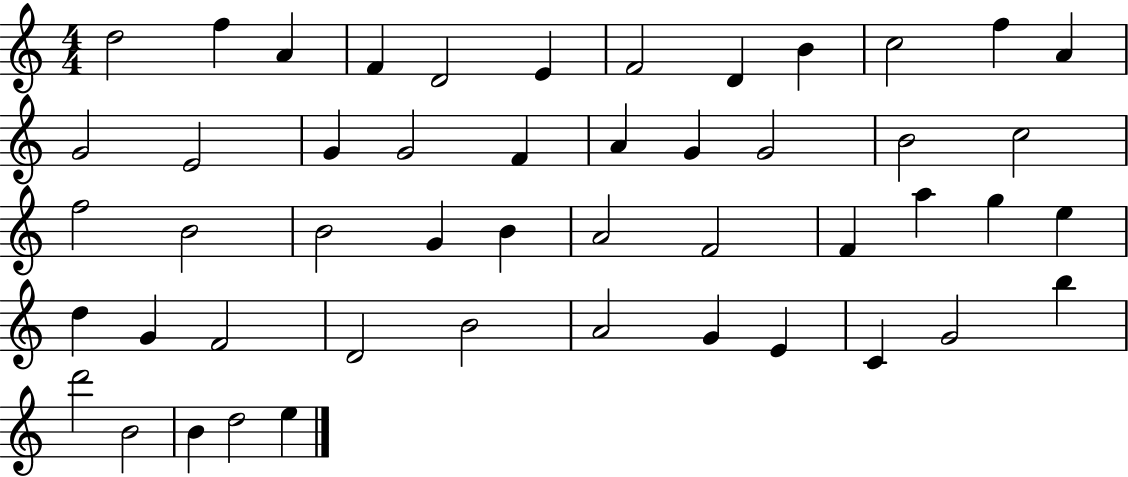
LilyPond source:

{
  \clef treble
  \numericTimeSignature
  \time 4/4
  \key c \major
  d''2 f''4 a'4 | f'4 d'2 e'4 | f'2 d'4 b'4 | c''2 f''4 a'4 | \break g'2 e'2 | g'4 g'2 f'4 | a'4 g'4 g'2 | b'2 c''2 | \break f''2 b'2 | b'2 g'4 b'4 | a'2 f'2 | f'4 a''4 g''4 e''4 | \break d''4 g'4 f'2 | d'2 b'2 | a'2 g'4 e'4 | c'4 g'2 b''4 | \break d'''2 b'2 | b'4 d''2 e''4 | \bar "|."
}